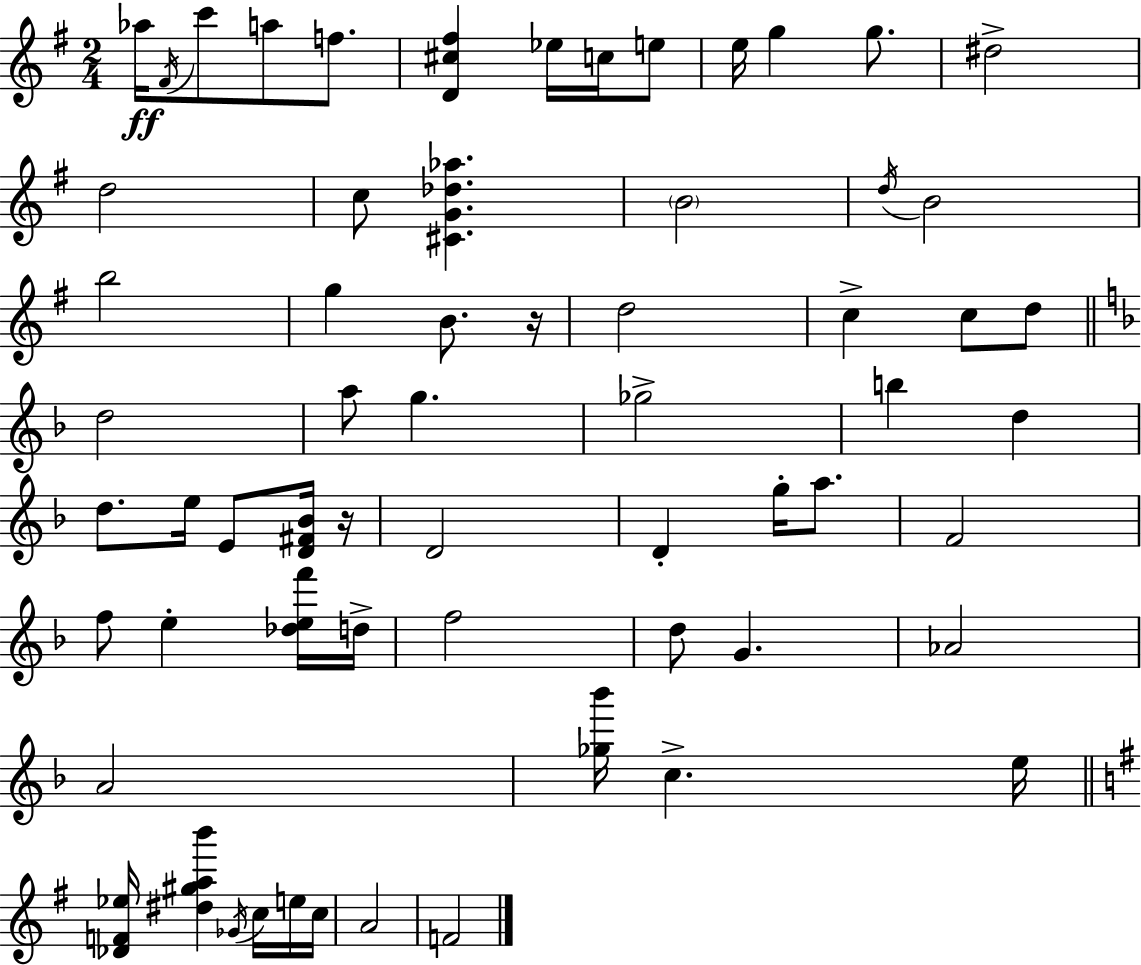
{
  \clef treble
  \numericTimeSignature
  \time 2/4
  \key e \minor
  aes''16\ff \acciaccatura { fis'16 } c'''8 a''8 f''8. | <d' cis'' fis''>4 ees''16 c''16 e''8 | e''16 g''4 g''8. | dis''2-> | \break d''2 | c''8 <cis' g' des'' aes''>4. | \parenthesize b'2 | \acciaccatura { d''16 } b'2 | \break b''2 | g''4 b'8. r16 | d''2 | c''4-> c''8 d''8 | \break \bar "||" \break \key d \minor d''2 | a''8 g''4. | ges''2-> | b''4 d''4 | \break d''8. e''16 e'8 <d' fis' bes'>16 r16 | d'2 | d'4-. g''16-. a''8. | f'2 | \break f''8 e''4-. <des'' e'' f'''>16 d''16-> | f''2 | d''8 g'4. | aes'2 | \break a'2 | <ges'' bes'''>16 c''4.-> e''16 | \bar "||" \break \key e \minor <des' f' ees''>16 <dis'' gis'' a'' b'''>4 \acciaccatura { ges'16 } c''16 e''16 c''16 | a'2 | f'2 | \bar "|."
}